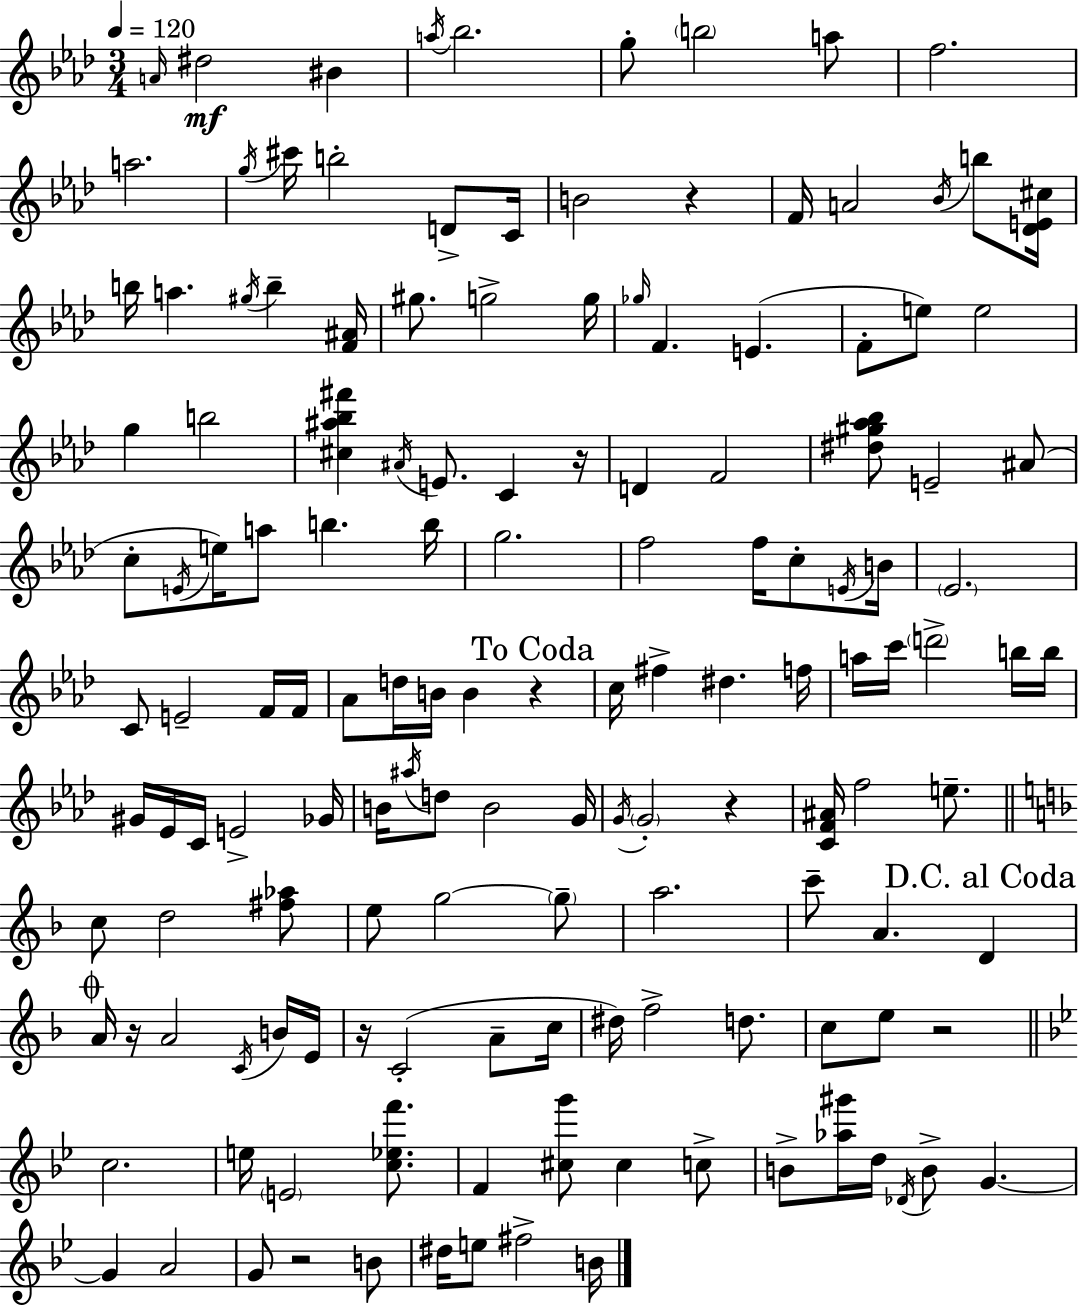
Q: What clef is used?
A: treble